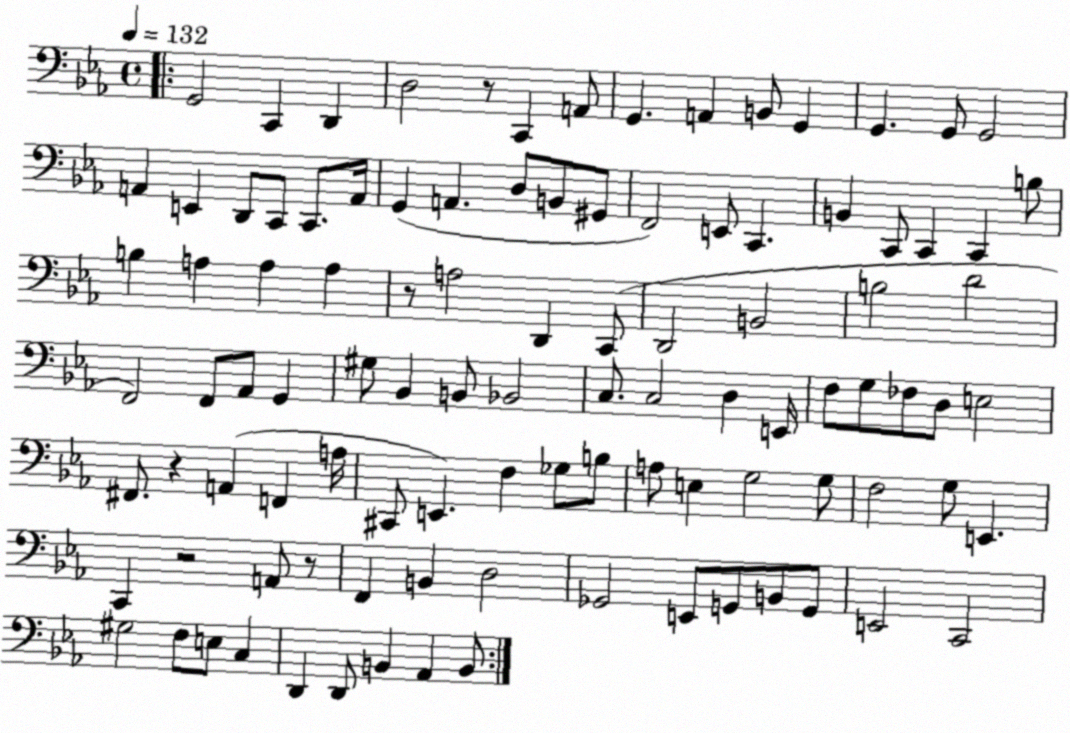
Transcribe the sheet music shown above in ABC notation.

X:1
T:
M:C
L:1/8
Q:1/4=132
K:Eb clef=bass
|: G,,4 C,,2 D,,2 | D,4 z C,,2 =A,, | G,,3 =A,,2 =B,, G,,2 | G,,3 G,, G,,4 |
=A,,2 =E,,2 D,, C,, C,,3/2 =A,,/2 | (G,,2 =A,,3 D, =B,, ^G,, | F,,4) =E,, C,,3 | =B,,2 C,, C,,2 C,,2 =B, |
=B,2 =A,2 =A,2 =A,2 | z =A,4 D,,2 (C,, | D,,4 =B,,4 | =B,4 D4 |
F,,4) F,, A,, G,,2 | ^G, B,,2 =B,, _B,,4 | C,3/2 C,4 D,2 =E,,/2 | F, G, _F, D, =E,4 |
^F,,3/2 z2 (=A,,2 =F,,2 =A,/2 | ^C,, =E,,3) F,2 _G, =B, | =A, =E,2 G,4 G, | F,4 G, =E,,3 |
C,,2 z4 =A,, z | F,,2 =B,,2 D,4 | _G,,4 =E,, =G,, =B,, =G,, | =E,,4 C,,4 |
^G,4 F, =E, C,2 | D,,2 D,, =B,,2 A,,2 =B,, :|